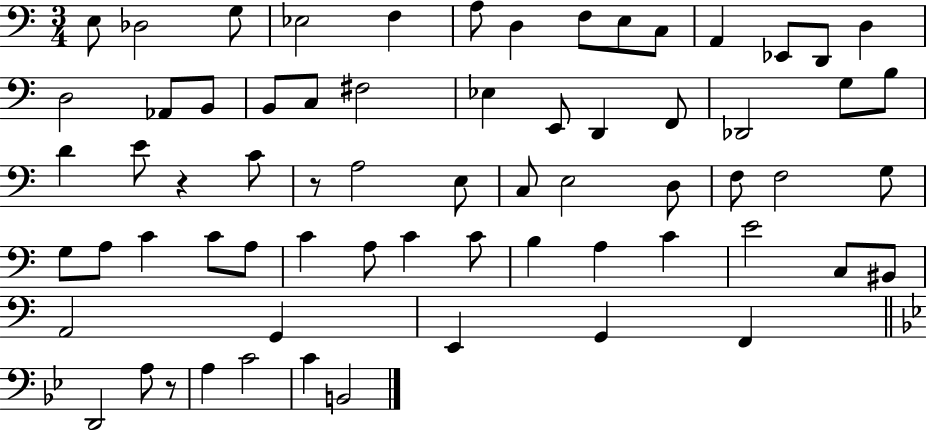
X:1
T:
M:3/4
L:1/8
K:C clef=bass
E, _D,4 G, | _E,4 F,2 | A, D,2 F, E, C, | A,,2 _E,, D,, D,2 |
D,4 _A,, B,, | B,, C, ^F,4 | _E,2 =E,, D,,2 F,, | _D,,4 G, B, |
D2 E z2 C | z A,4 E, | C, E,4 D, | F, F,4 G, |
G, A, C2 C A, | C2 A, C2 C | B,2 A,2 C2 | E4 C, ^B,, |
A,,4 G,,2 | E,,2 G,,2 F,,2 ||
K:Bb clef=bass
D,,4 A, z | A,2 C4 | C2 =B,,4 |]